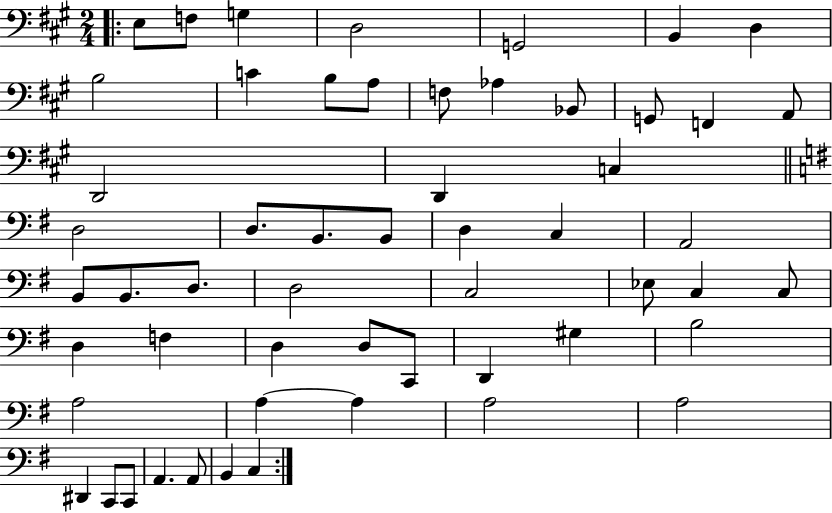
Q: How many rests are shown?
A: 0